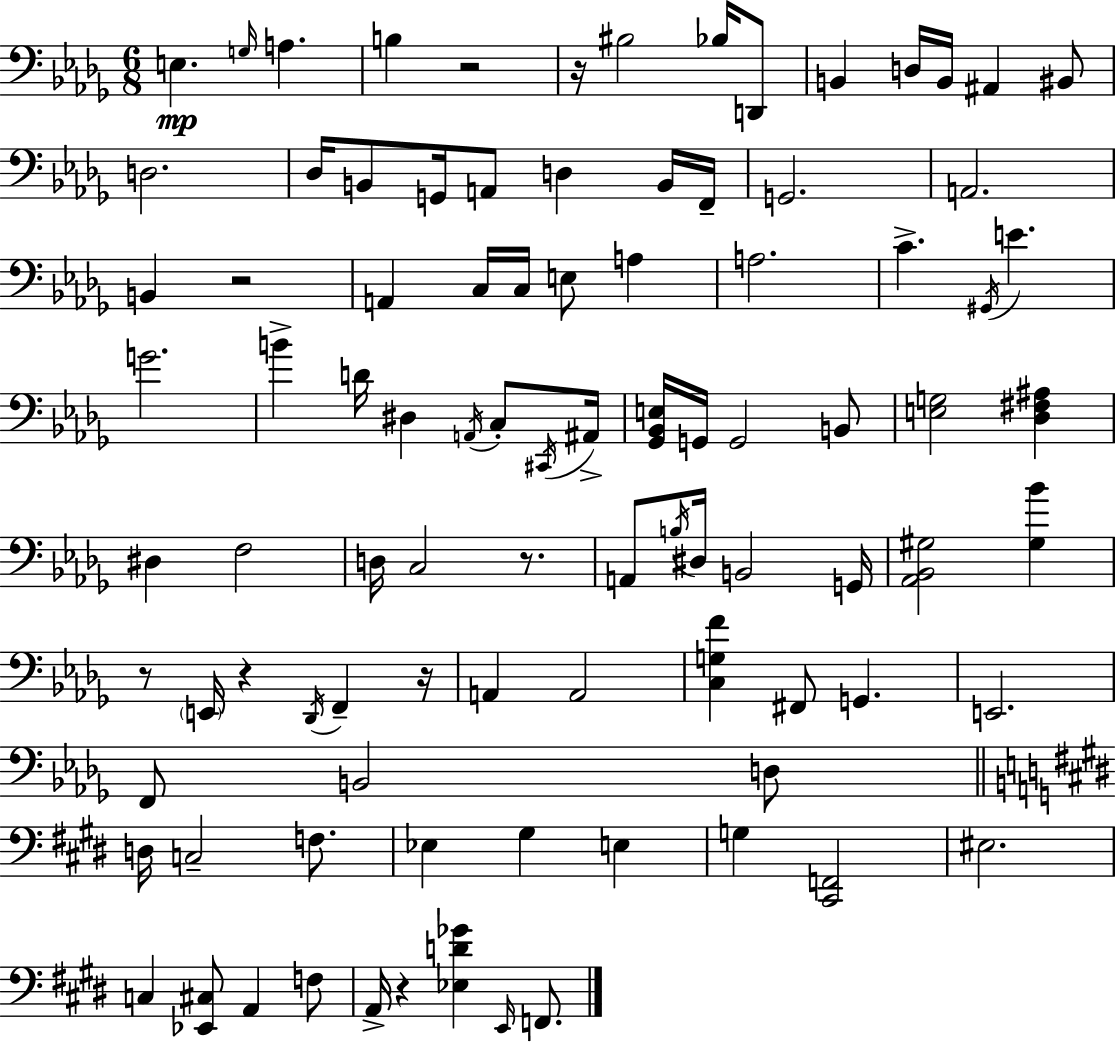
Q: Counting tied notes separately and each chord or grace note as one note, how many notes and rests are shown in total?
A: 94